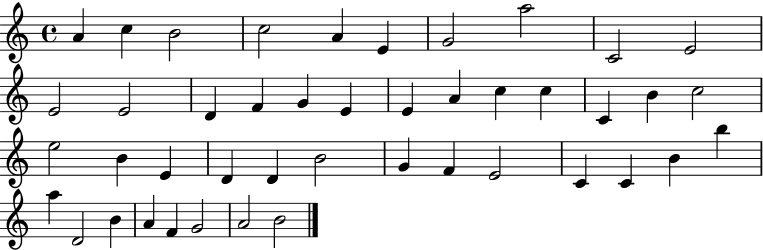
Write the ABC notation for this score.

X:1
T:
M:C
L:1/8
K:C
A2 c2 B4 | c4 A2 E2 | G4 a4 | C4 E4 |
E4 E4 | D2 F2 G2 E2 | E2 A2 c2 c2 | C2 B2 c4 |
e4 B2 E2 | D2 D2 B4 | G2 F2 E4 | C2 C2 B2 b2 |
a2 D4 B2 | A2 F2 G4 | A4 B4 |]